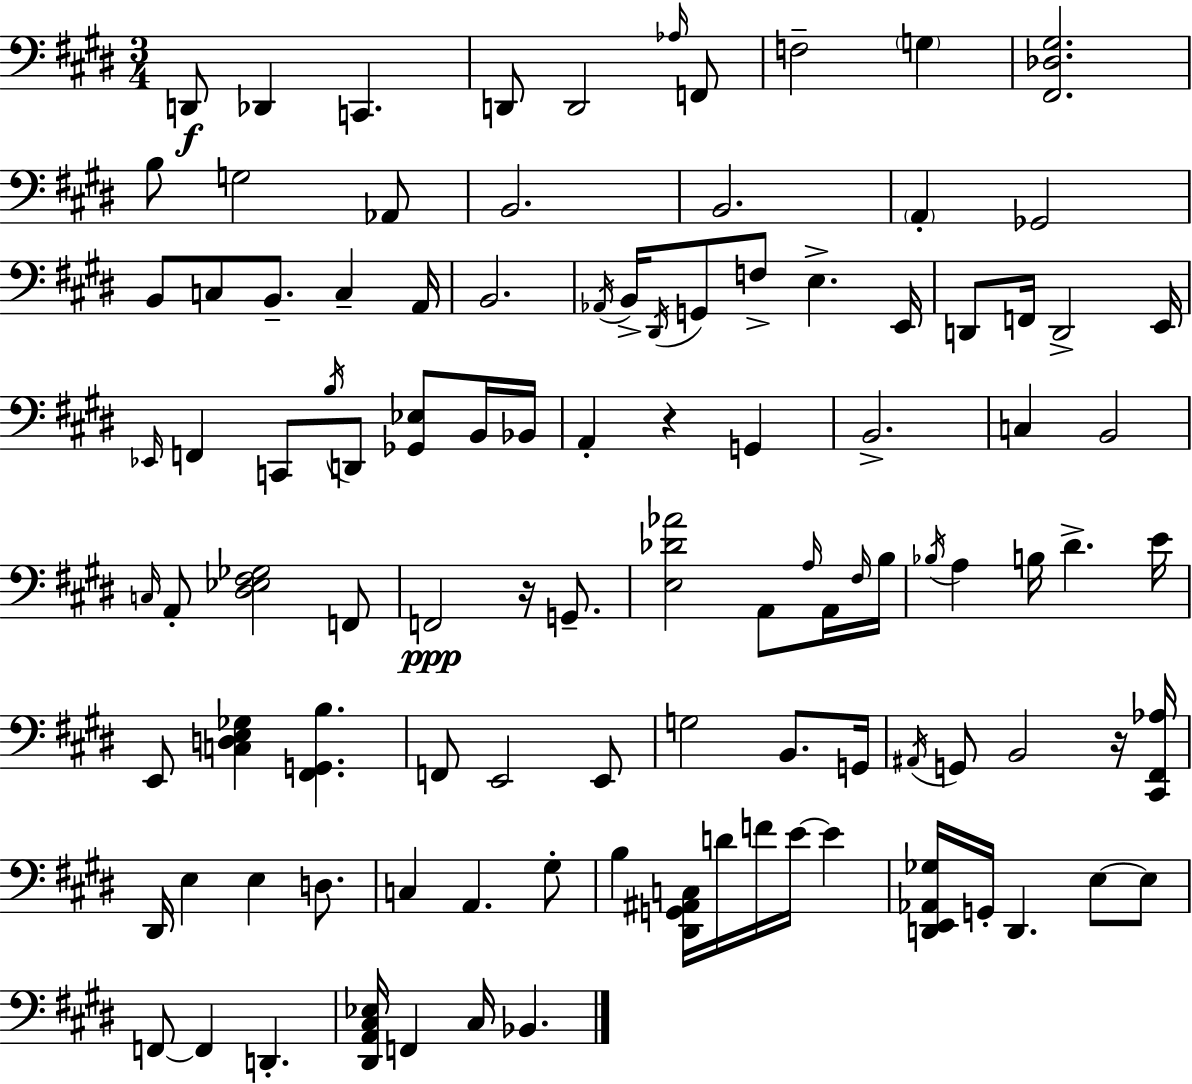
{
  \clef bass
  \numericTimeSignature
  \time 3/4
  \key e \major
  d,8\f des,4 c,4. | d,8 d,2 \grace { aes16 } f,8 | f2-- \parenthesize g4 | <fis, des gis>2. | \break b8 g2 aes,8 | b,2. | b,2. | \parenthesize a,4-. ges,2 | \break b,8 c8 b,8.-- c4-- a,16 | b,2. | \acciaccatura { aes,16 } b,16-> \acciaccatura { dis,16 } g,8 f8-> e4.-> e,16 | d,8 f,16 d,2-> e,16 | \break \grace { ees,16 } f,4 c,8 \acciaccatura { b16 } d,8 <ges, ees>8 b,16 bes,16 | a,4-. r4 g,4 | b,2.-> | c4 b,2 | \break \grace { c16 } a,8-. <dis ees fis ges>2 f,8 | f,2\ppp r16 g,8.-- | <e des' aes'>2 a,8 \grace { a16 } a,16 \grace { fis16 } b16 | \acciaccatura { bes16 } a4 b16 dis'4.-> e'16 | \break e,8 <c d e ges>4 <fis, g, b>4. | f,8 e,2 e,8 | g2 b,8. g,16 | \acciaccatura { ais,16 } g,8 b,2 r16 <cis, fis, aes>16 | \break dis,16 e4 e4 d8. | c4 a,4. gis8-. | b4 <dis, g, ais, c>16 d'16 f'16 e'16~ e'4 | <d, e, aes, ges>16 g,16-. d,4. e8~ e8 | \break f,8~ f,4 d,4.-. | <dis, a, cis ees>16 f,4 cis16 bes,4. | \bar "|."
}